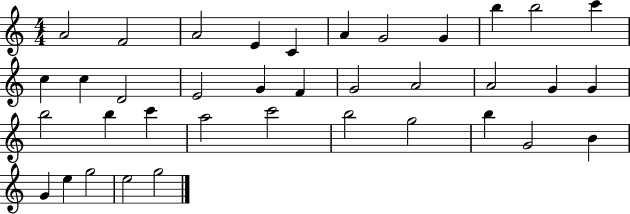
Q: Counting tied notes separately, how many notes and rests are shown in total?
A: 37